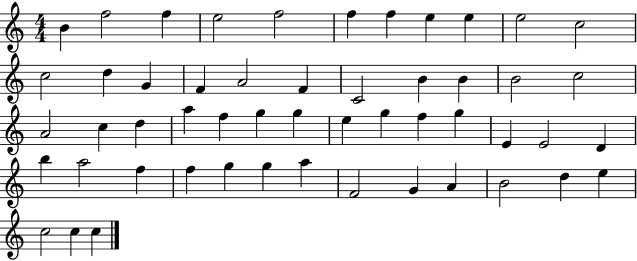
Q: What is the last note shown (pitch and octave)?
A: C5